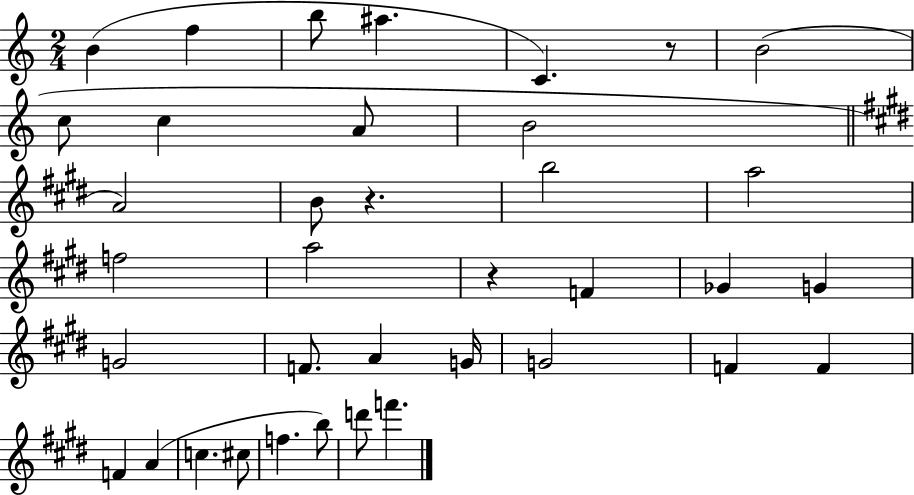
X:1
T:
M:2/4
L:1/8
K:C
(B2 f2 | b ^a3 | C3) z | (B4 |
c c2 A | B4 ||
K:E
A4) | B z3 | b4 | a4 |
=f4 | a4 | z2 =F2 | _G2 =G2 |
=G4 | =F3/2 A2 =G/2 | =G4 | =F2 =F2 |
=F2 (A2 | =c3 ^c | =f3 b) | =d' =f'3 |]